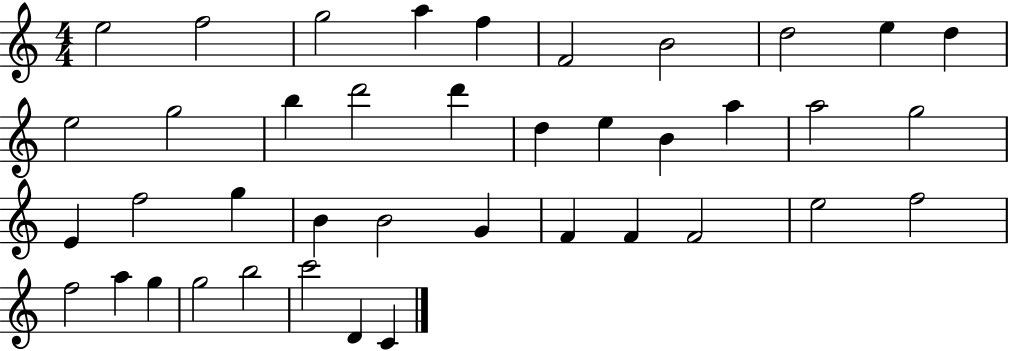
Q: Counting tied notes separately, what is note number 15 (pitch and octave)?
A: D6